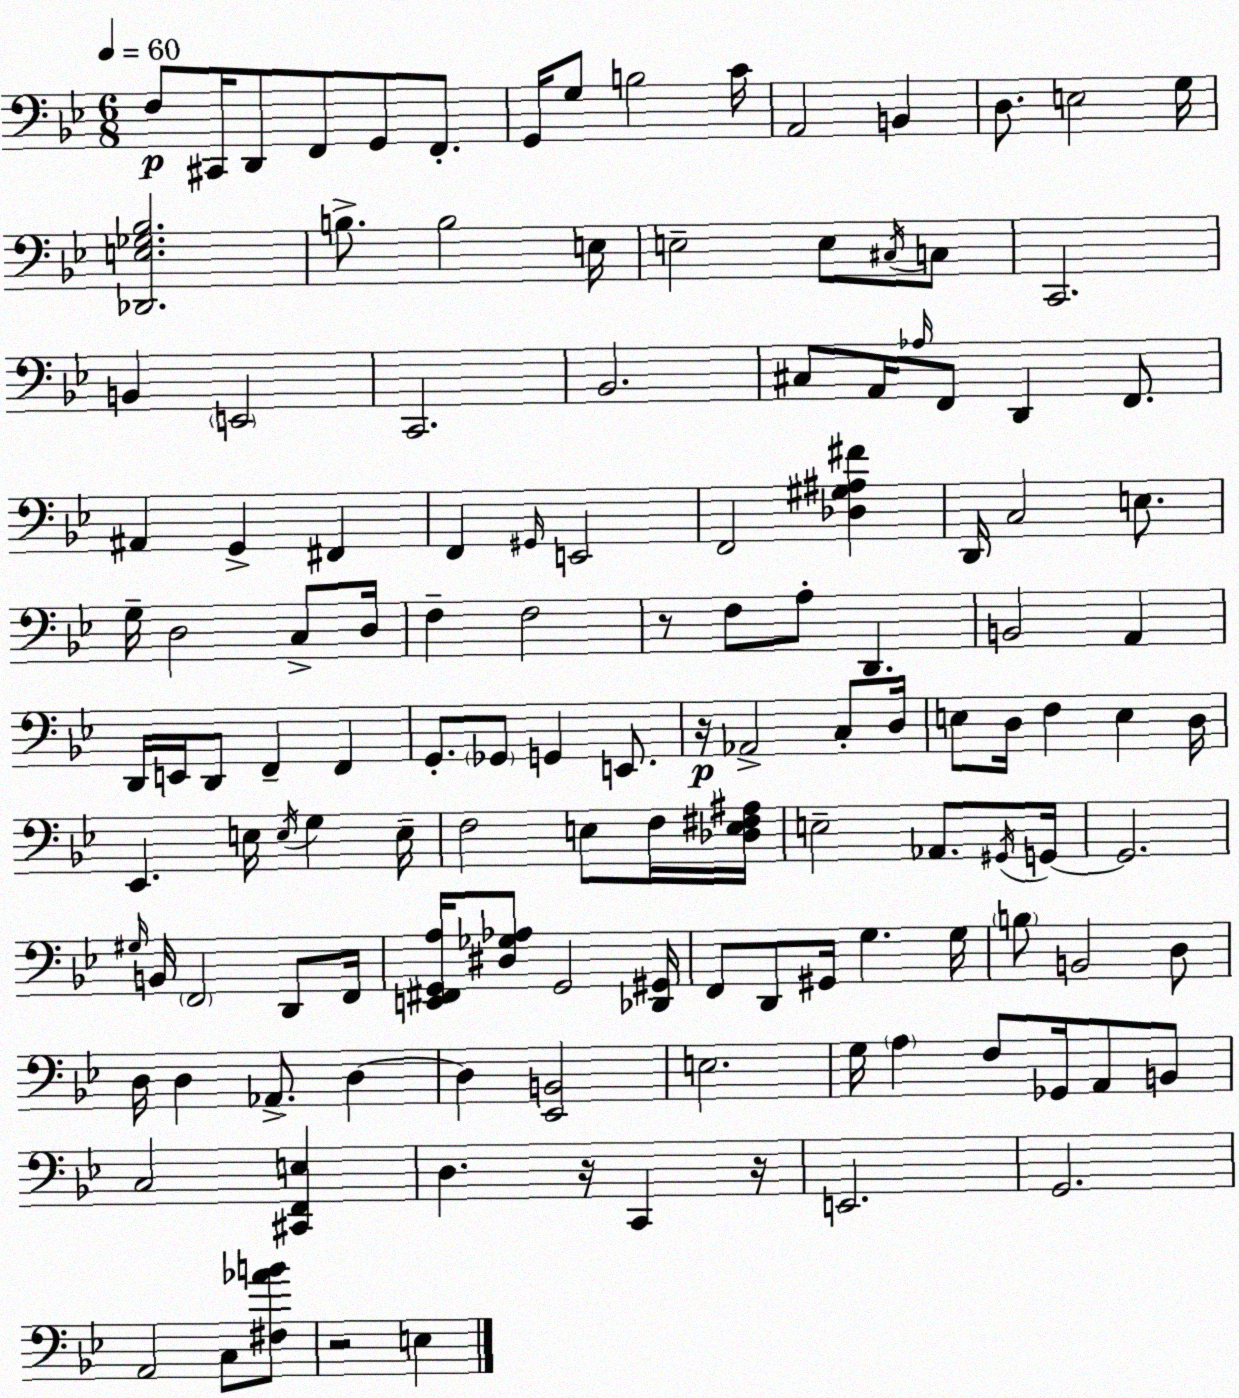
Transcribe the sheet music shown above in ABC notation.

X:1
T:
M:6/8
L:1/8
Q:1/4=60
K:Bb clef=bass
!p!F, ^C,,/2 D,, F,, G,, .F,,3/2 | G,,/2 G, =B,4 C/2 | A,,4 =B,,2 | D,3/2 =E,4 G,/2 |
[_D,,=E,_G,B,]6 | !accent!=B,3/2 =B,4 =E,/2 | !tenuto!=E,4 =E, {/^C,/2} =C, | C,,6 |
=B,,2 =E,,4 | C,,6 | B,,6 | ^C, A,,/2 {_A,/2} F,, D,,2 F,,3/2 |
^A,,2 !accent!G,,2 ^F,,2 | F,,2 {^G,,/2} =E,,4 | F,,4 [_D,^G,^A,^F]2 | D,,/2 C,4 =E,3/2 |
!tenuto!G,/2 D,4 !accent!C, D,/2 | !tenuto!F,2 F,4 | z F, .A, D,,3 | =B,,4 A,,2 |
D,,/2 =E,,/2 D,, !tenuto!F,,2 F,,2 | .G,,3/2 _G,, =G,,2 =E,,3/2 | !p!z/2 !accent!_A,,4 .C, D,/2 | =E, D,/2 F,2 =E,2 D,/2 |
E,,3 =E,/2 {/=E,/2} G,2 !tenuto!=E,/2 | F,4 =E, F,/2 [_D,=E,^F,^A,]/2 | !tenuto!=E,4 _A,,3/2 {/^G,,/2} =G,,/2- | G,,6 |
{^G,/2} =B,,/2 F,,4 D,, F,,/2 | [=E,,^F,,G,,A,]/2 [^D,_G,_A,] =G,,4 [_D,,^G,,]/2 | F,, D,, ^G,,/2 =G,3 =G,/2 | =B, =B,,4 D, |
D,/2 D,2 !accent!_A,,3/2 D,2- | D,2 [E,,=B,,]4 | =E,6 | G,/2 A,2 F, _G,,/2 A,, =B,, |
C,4 [^C,,F,,=E,]2 | D,3 z/2 C,,2 z/2 | =E,,6 | G,,6 |
A,,4 C, [^F,_A=B] | z4 =E,2 |]